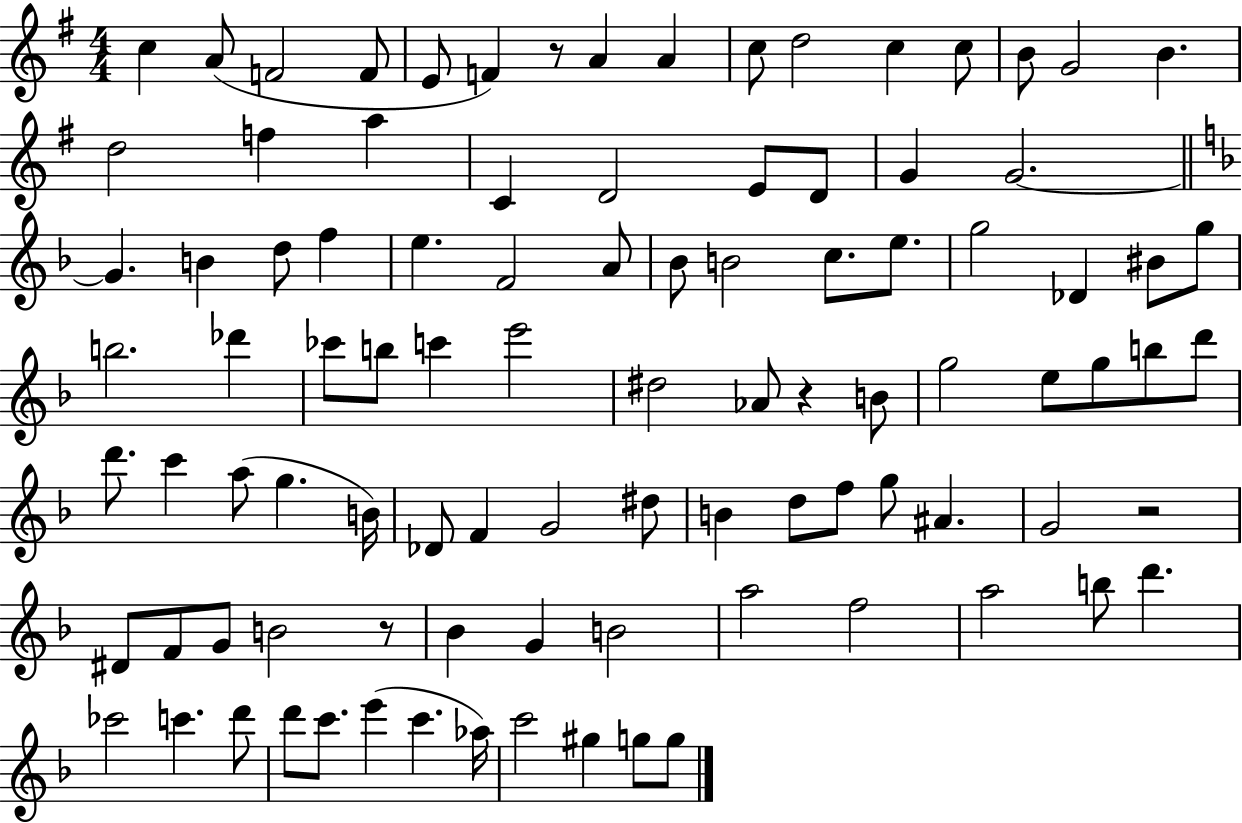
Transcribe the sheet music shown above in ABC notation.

X:1
T:
M:4/4
L:1/8
K:G
c2 (A =F4 =F | E =F2) z A2 A2 | c d4 c2 c | B G4 B3 |
d4 =f2 a2 | C2 D4 E D | G2 G6- ||
K:F
G3 =B2 d f2 | e3 F4 A | B =B4 c3/2 e3/2 | g4 _D2 ^B g |
=b6 _d'2 | _c' =b =c'2 e'4 | ^d4 _A z2 =B | g4 e g =b d' |
d'3/2 c'2 (a g3 =B/2) | _D F2 G4 ^d | =B2 d f g ^A3 | G4 z4 |
^D F G =B4 z | B2 G2 =B4 | a4 f4 | a4 =b d'3 |
_c'4 =c'3 d' | d' c'3/2 (e'2 c'3 _a/2) | c'4 ^g2 =g =g |]